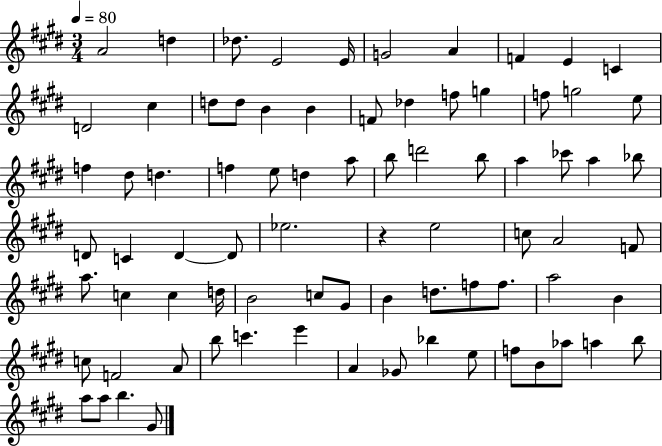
{
  \clef treble
  \numericTimeSignature
  \time 3/4
  \key e \major
  \tempo 4 = 80
  a'2 d''4 | des''8. e'2 e'16 | g'2 a'4 | f'4 e'4 c'4 | \break d'2 cis''4 | d''8 d''8 b'4 b'4 | f'8 des''4 f''8 g''4 | f''8 g''2 e''8 | \break f''4 dis''8 d''4. | f''4 e''8 d''4 a''8 | b''8 d'''2 b''8 | a''4 ces'''8 a''4 bes''8 | \break d'8 c'4 d'4~ d'8 | ees''2. | r4 e''2 | c''8 a'2 f'8 | \break a''8. c''4 c''4 d''16 | b'2 c''8 gis'8 | b'4 d''8. f''8 f''8. | a''2 b'4 | \break c''8 f'2 a'8 | b''8 c'''4. e'''4 | a'4 ges'8 bes''4 e''8 | f''8 b'8 aes''8 a''4 b''8 | \break a''8 a''8 b''4. gis'8 | \bar "|."
}